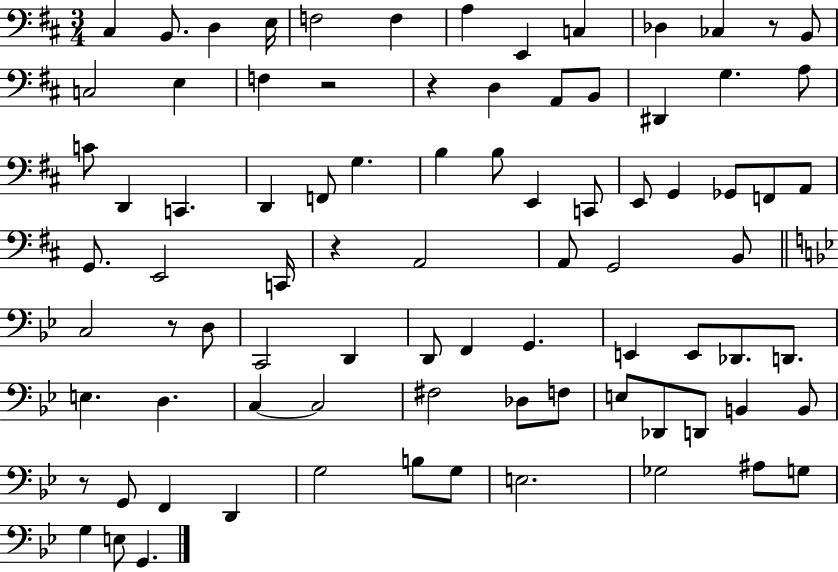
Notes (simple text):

C#3/q B2/e. D3/q E3/s F3/h F3/q A3/q E2/q C3/q Db3/q Cb3/q R/e B2/e C3/h E3/q F3/q R/h R/q D3/q A2/e B2/e D#2/q G3/q. A3/e C4/e D2/q C2/q. D2/q F2/e G3/q. B3/q B3/e E2/q C2/e E2/e G2/q Gb2/e F2/e A2/e G2/e. E2/h C2/s R/q A2/h A2/e G2/h B2/e C3/h R/e D3/e C2/h D2/q D2/e F2/q G2/q. E2/q E2/e Db2/e. D2/e. E3/q. D3/q. C3/q C3/h F#3/h Db3/e F3/e E3/e Db2/e D2/e B2/q B2/e R/e G2/e F2/q D2/q G3/h B3/e G3/e E3/h. Gb3/h A#3/e G3/e G3/q E3/e G2/q.